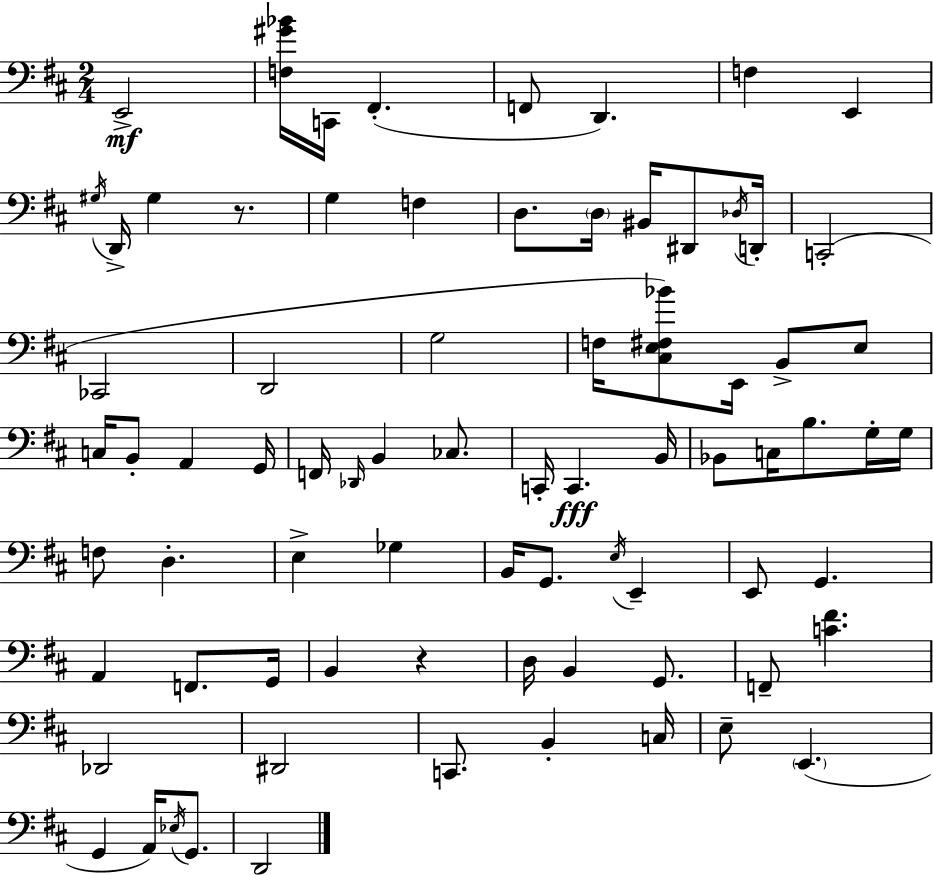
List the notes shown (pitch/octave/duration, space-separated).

E2/h [F3,G#4,Bb4]/s C2/s F#2/q. F2/e D2/q. F3/q E2/q {G#3/s} D2/s G#3/q R/e. G3/q F3/q D3/e. D3/s B#2/s D#2/e {Db3/s} D2/s C2/h Cb2/h D2/h G3/h F3/s [C#3,E3,F#3,Bb4]/e E2/s B2/e E3/e C3/s B2/e A2/q G2/s F2/s {Db2/s} B2/q Cb3/e. C2/s C2/q. B2/s Bb2/e C3/s B3/e. G3/s G3/s F3/e D3/q. E3/q Gb3/q B2/s G2/e. {E3/s} E2/q E2/e G2/q. A2/q F2/e. G2/s B2/q R/q D3/s B2/q G2/e. F2/e [C4,F#4]/q. Db2/h D#2/h C2/e. B2/q C3/s E3/e E2/q. G2/q A2/s {Eb3/s} G2/e. D2/h